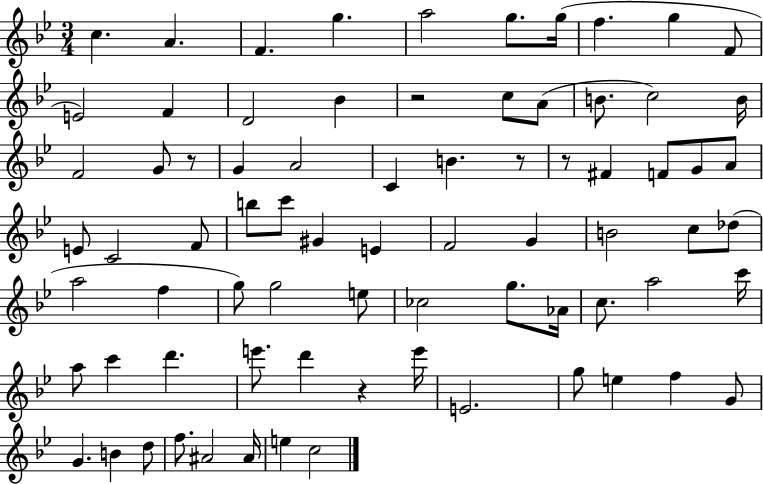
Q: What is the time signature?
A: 3/4